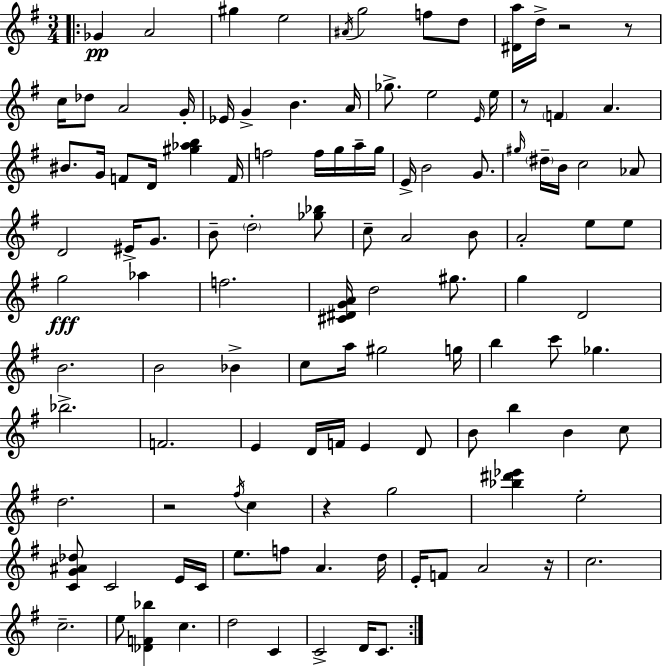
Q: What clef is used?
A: treble